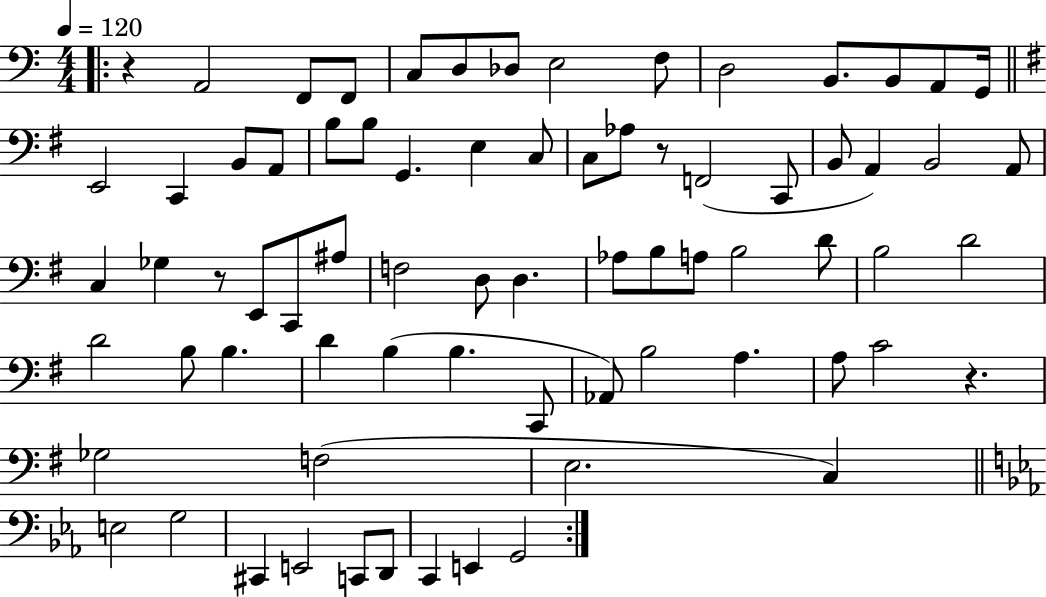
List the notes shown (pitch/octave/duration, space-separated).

R/q A2/h F2/e F2/e C3/e D3/e Db3/e E3/h F3/e D3/h B2/e. B2/e A2/e G2/s E2/h C2/q B2/e A2/e B3/e B3/e G2/q. E3/q C3/e C3/e Ab3/e R/e F2/h C2/e B2/e A2/q B2/h A2/e C3/q Gb3/q R/e E2/e C2/e A#3/e F3/h D3/e D3/q. Ab3/e B3/e A3/e B3/h D4/e B3/h D4/h D4/h B3/e B3/q. D4/q B3/q B3/q. C2/e Ab2/e B3/h A3/q. A3/e C4/h R/q. Gb3/h F3/h E3/h. C3/q E3/h G3/h C#2/q E2/h C2/e D2/e C2/q E2/q G2/h